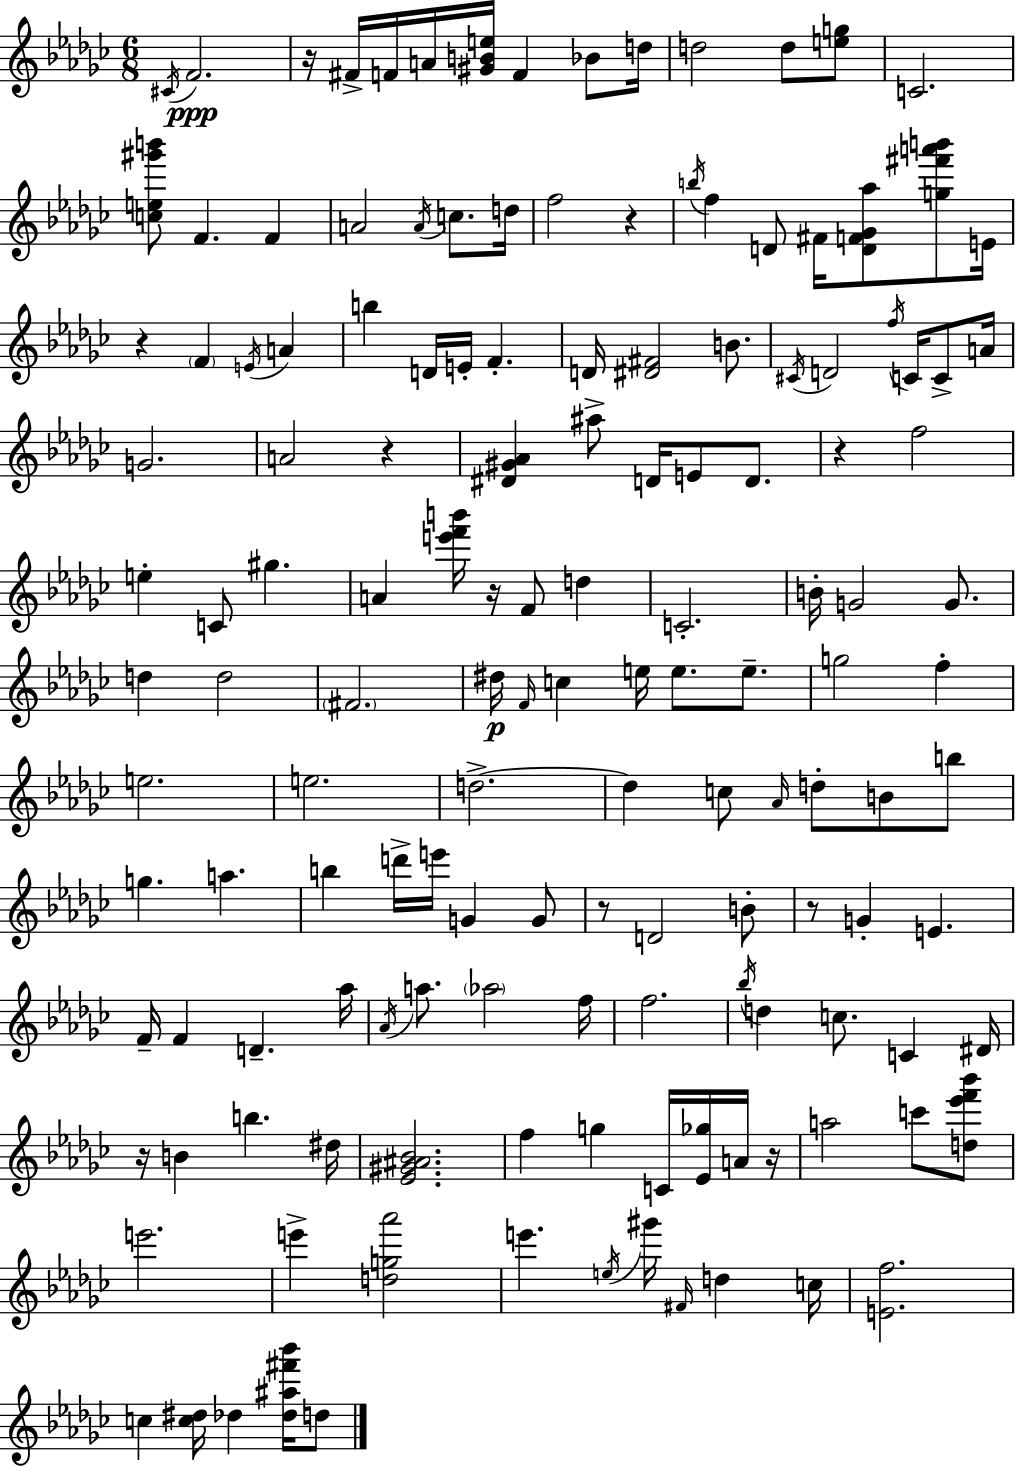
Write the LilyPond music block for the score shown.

{
  \clef treble
  \numericTimeSignature
  \time 6/8
  \key ees \minor
  \acciaccatura { cis'16 }\ppp f'2. | r16 fis'16-> f'16 a'16 <gis' b' e''>16 f'4 bes'8 d''16 | d''2 d''8 <e'' g''>8 | c'2. | \break <c'' e'' gis''' b'''>8 f'4. f'4 | a'2 \acciaccatura { a'16 } c''8. d''16 | f''2 r4 | \acciaccatura { b''16 } f''4 d'8 fis'16 <d' f' ges' aes''>8 <g'' fis''' a''' b'''>8 e'16 | \break r4 \parenthesize f'4 \acciaccatura { e'16 } a'4 | b''4 d'16 e'16-. f'4.-. | d'16 <dis' fis'>2 b'8. | \acciaccatura { cis'16 } d'2 \acciaccatura { f''16 } c'16 c'8-> a'16 | \break g'2. | a'2 r4 | <dis' gis' aes'>4 ais''8-> d'16 e'8 d'8. | r4 f''2 | \break e''4-. c'8 gis''4. | a'4 <e''' f''' b'''>16 r16 f'8 d''4 | c'2.-. | b'16-. g'2 g'8. | \break d''4 d''2 | \parenthesize fis'2. | dis''16\p \grace { f'16 } c''4 e''16 e''8. e''8.-- | g''2 f''4-. | \break e''2. | e''2. | d''2.->~ | d''4 c''8 \grace { aes'16 } d''8-. b'8 b''8 | \break g''4. a''4. | b''4 d'''16-> e'''16 g'4 g'8 | r8 d'2 b'8-. | r8 g'4-. e'4. | \break f'16-- f'4 d'4.-- aes''16 | \acciaccatura { aes'16 } a''8. \parenthesize aes''2 f''16 | f''2. | \acciaccatura { bes''16 } d''4 c''8. c'4 dis'16 | \break r16 b'4 b''4. dis''16 | <ees' gis' ais' bes'>2. | f''4 g''4 c'16 <ees' ges''>16 a'16 r16 | a''2 c'''8 <d'' ees''' f''' bes'''>8 | \break e'''2. | e'''4-> <d'' g'' aes'''>2 | e'''4. \acciaccatura { e''16 } gis'''16 \grace { fis'16 } d''4 c''16 | <e' f''>2. | \break c''4 <c'' dis''>16 des''4 <des'' ais'' fis''' bes'''>16 d''8 | \bar "|."
}